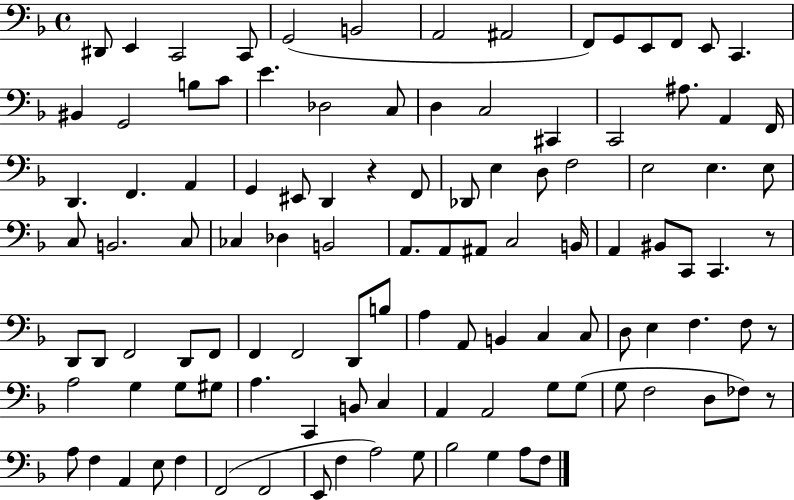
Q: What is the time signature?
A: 4/4